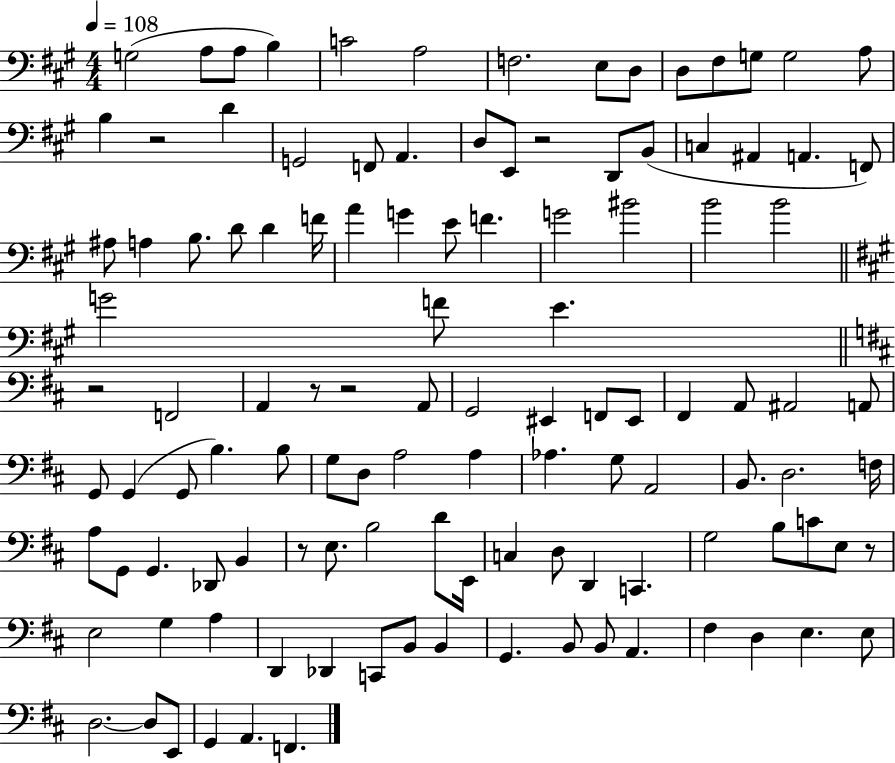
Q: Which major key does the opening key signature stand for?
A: A major